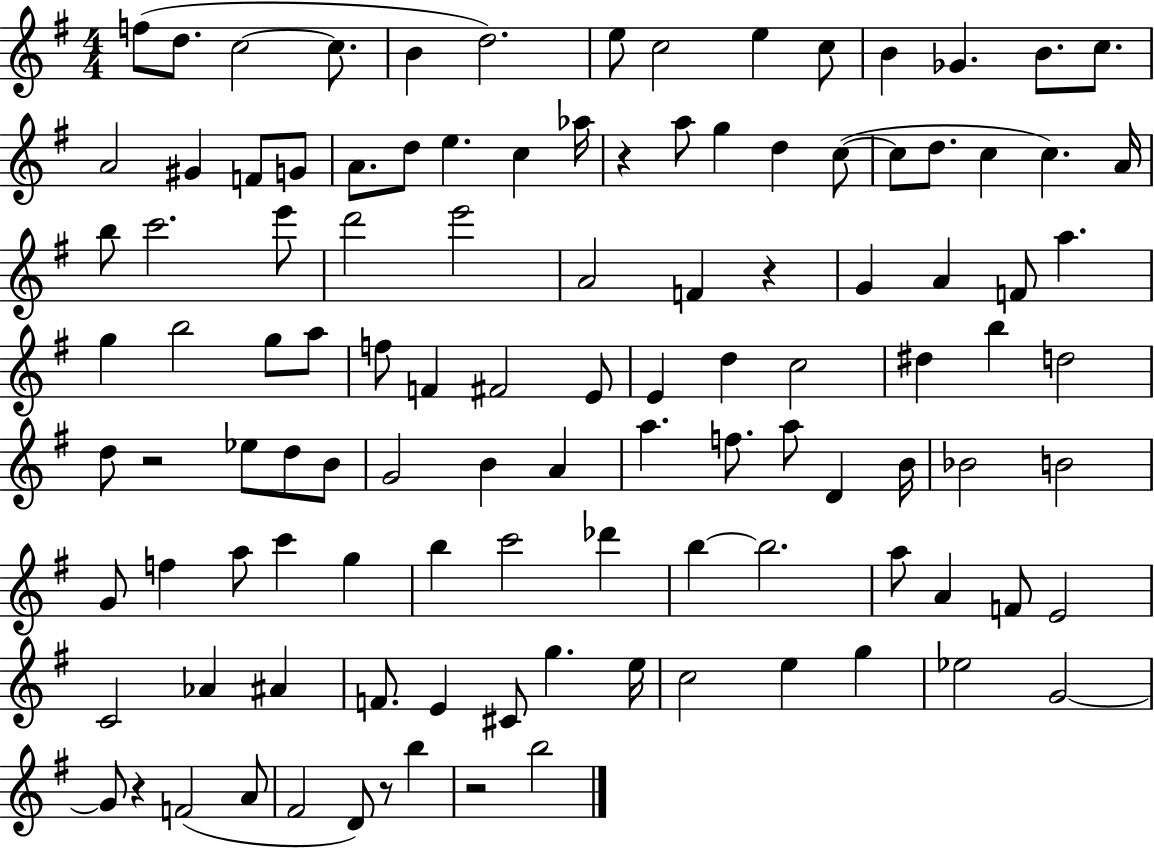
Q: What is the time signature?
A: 4/4